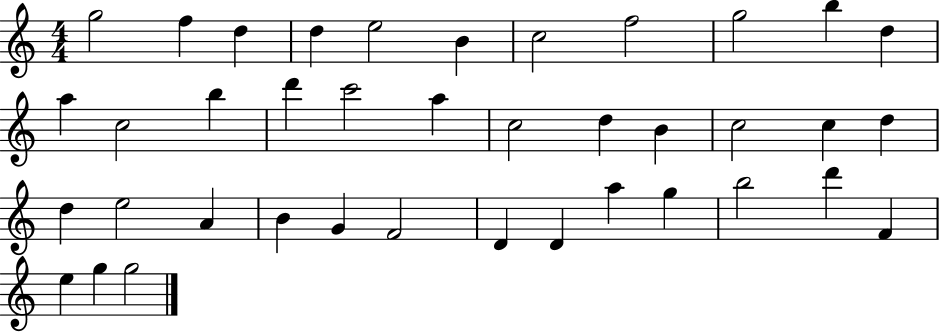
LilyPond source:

{
  \clef treble
  \numericTimeSignature
  \time 4/4
  \key c \major
  g''2 f''4 d''4 | d''4 e''2 b'4 | c''2 f''2 | g''2 b''4 d''4 | \break a''4 c''2 b''4 | d'''4 c'''2 a''4 | c''2 d''4 b'4 | c''2 c''4 d''4 | \break d''4 e''2 a'4 | b'4 g'4 f'2 | d'4 d'4 a''4 g''4 | b''2 d'''4 f'4 | \break e''4 g''4 g''2 | \bar "|."
}